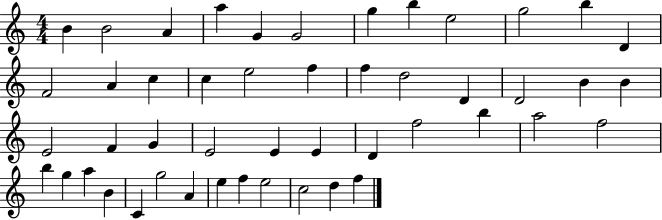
X:1
T:
M:4/4
L:1/8
K:C
B2 B4 A2 | a2 G2 G4 | g2 b2 e4 | g4 b2 D2 |
F4 A2 c2 | c2 e4 f2 | f2 d4 D2 | D4 B2 B2 |
E4 F2 G2 | E4 E2 E2 | D2 f4 b2 | a4 f4 |
b2 g2 a2 B2 | C2 g4 A2 | e2 f2 e4 | c4 d2 f2 |]